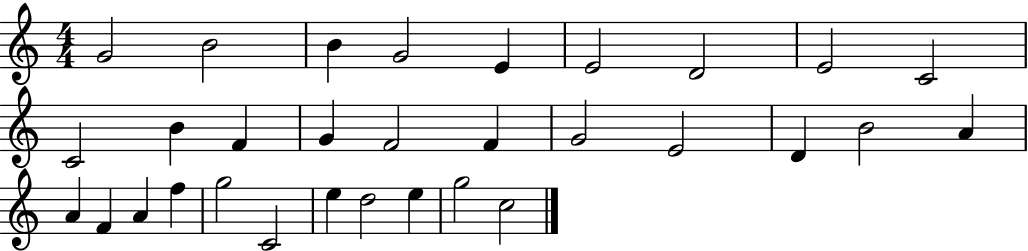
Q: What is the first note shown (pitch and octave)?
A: G4